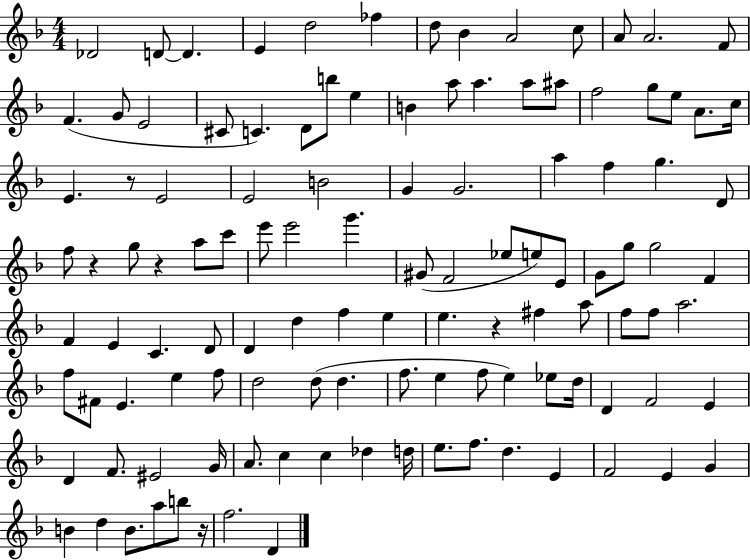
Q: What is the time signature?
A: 4/4